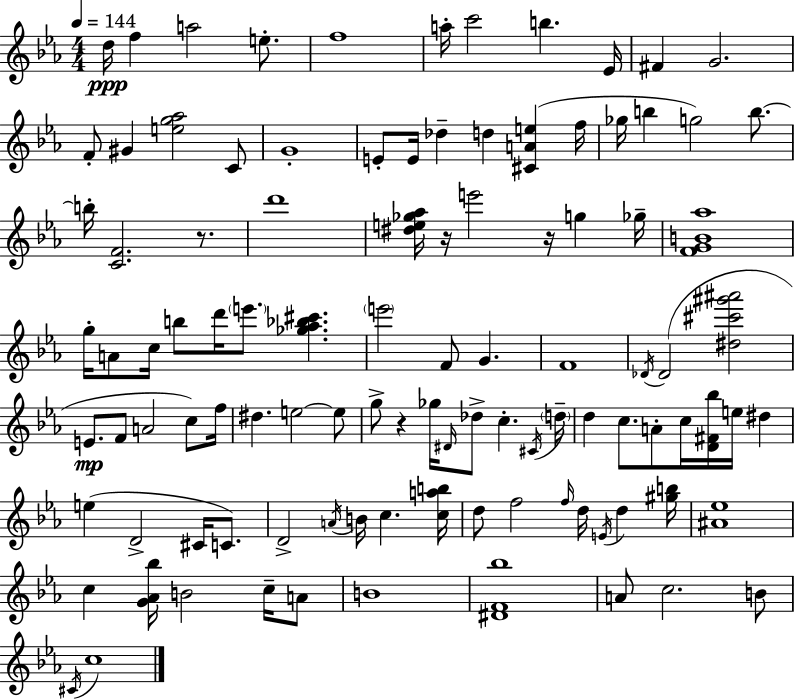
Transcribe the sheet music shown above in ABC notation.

X:1
T:
M:4/4
L:1/8
Q:1/4=144
K:Eb
!ppp!d/2 f2 =a4 .=e3/2 | f8 | .=a/2 c'4 =b3 E/2 | ^F2 G6 |
.F ^G2 [=e=ga]4 C | .G8 | .=E =E/2 !tenuto!_d2 =d2 ([^C=A=e]2 f/2 | _g/2 =b2 =g4) =b3/2- |
.=b/2 [CF]6 z3/2 | d'8 | [^d=e_ga]/2 z/2 =e'4 z/2 =g2 !tenuto!_g/2 | [FG=Ba]8 |
.g/2 =A c/2 =b d'/2 =e'3/2 [_g_a_b^c']3 | =e'4 F G3 | F8 | {/_D/2} (_D4 [^d^c'^g'^a']4 |
!mp!=E3/2 F =A4 c) f/2 | ^d3 =e4- =e | !accent!g z2 _g/2 {^D/2} !accent!_d .c3 {/^C/2} !tenuto!=d/2 | d2 c3/2 .=A c/2 [D^Fb]/2 =e/2 ^d2 |
(=e2 !accent!D4 ^C/2 =C3/2) | !accent!D4 {/=A/2} =B/2 c3 [c=a=b]/2 | d f4 {f/2} d/2 {/=E/2} d2 [^g=b]/2 | [^Ae]8 |
c2 [GAb]/2 =B4 !tenuto!c/2 =A | =B8 | [^DFb]8 | =A c6 =B |
{/^C/2} =c8 |]